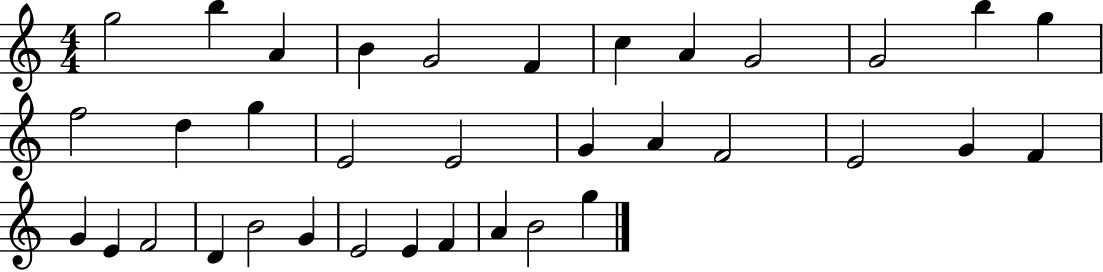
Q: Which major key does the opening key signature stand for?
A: C major